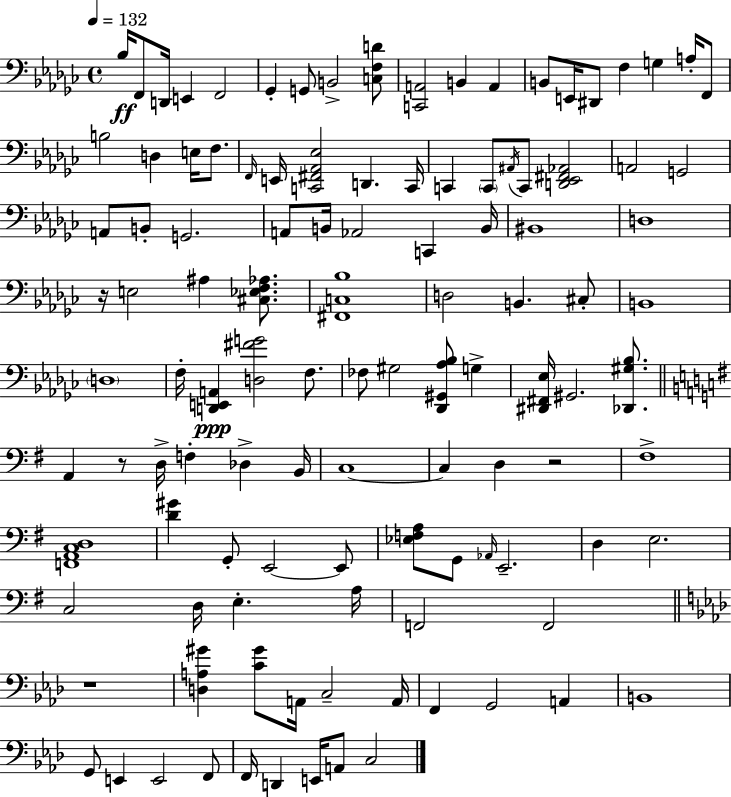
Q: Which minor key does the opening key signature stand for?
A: Eb minor